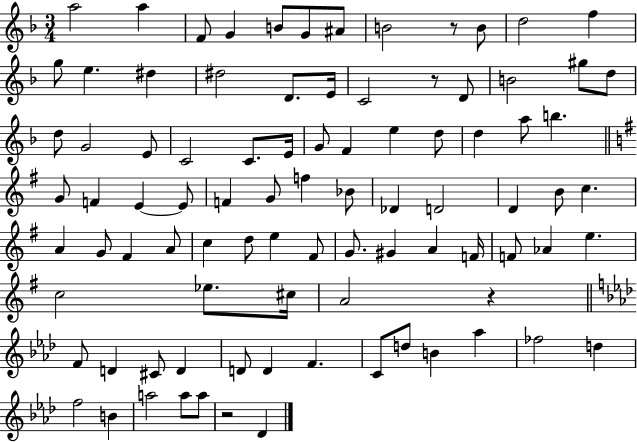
X:1
T:
M:3/4
L:1/8
K:F
a4 a2 | F G2 =B G ^A | =B4 z =B | d4 f2 |
g e3 ^d2 | ^d4 =D3/2 E/2 | C4 z D | =B4 ^g d |
d G4 E | C4 C3/2 E/2 | G F2 e2 d | d2 a =b3 ||
K:G
G =F2 E2- E | =F2 G =f2 _B | _D2 =D4 | D2 B c3 |
A2 G F2 A | c2 d e2 F | G3/2 ^G2 A2 =F/2 | =F _A2 e3 |
c4 _e3/2 ^c/2 | A4 z2 ||
K:Ab
F =D2 ^C =D2 | =D =D2 F3 | C =d =B2 a2 | _f4 =d2 |
f4 =B2 | =a4 =a =a | z4 D2 |]